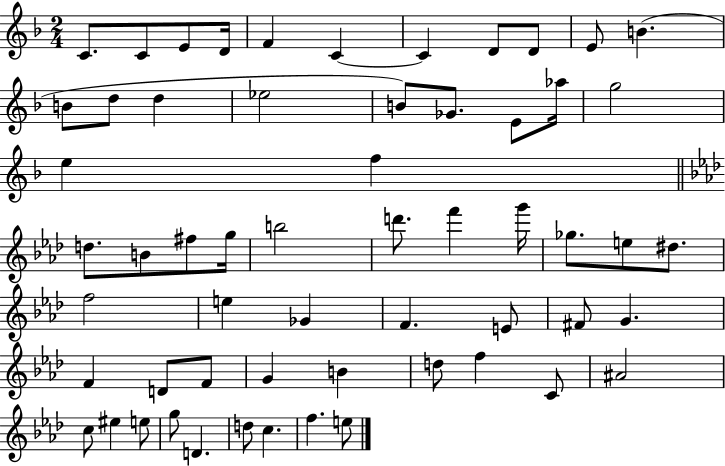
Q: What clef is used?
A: treble